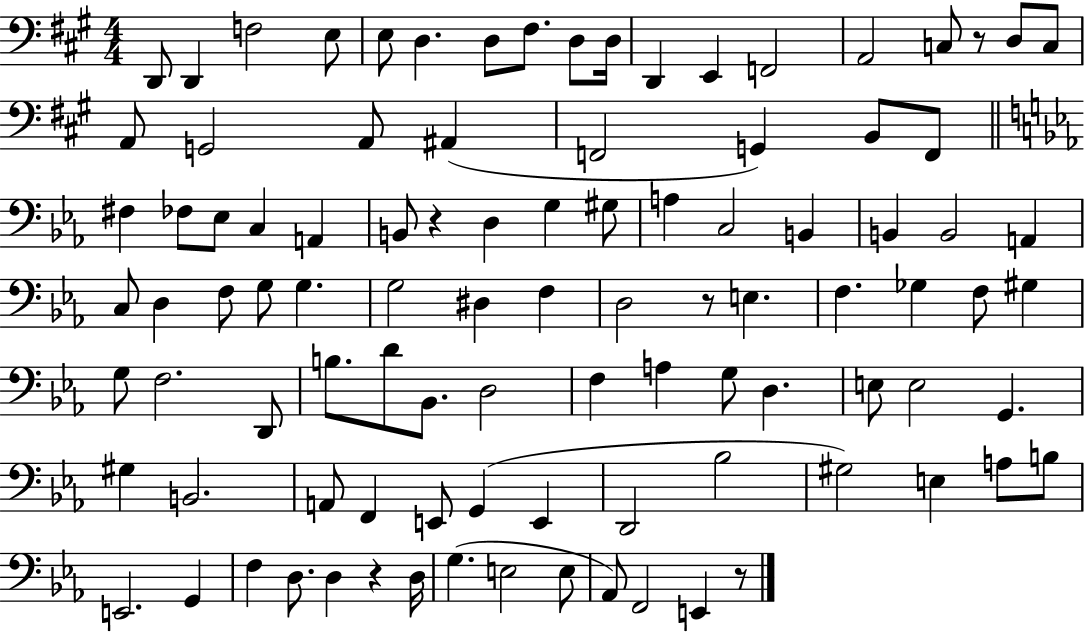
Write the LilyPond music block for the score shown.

{
  \clef bass
  \numericTimeSignature
  \time 4/4
  \key a \major
  d,8 d,4 f2 e8 | e8 d4. d8 fis8. d8 d16 | d,4 e,4 f,2 | a,2 c8 r8 d8 c8 | \break a,8 g,2 a,8 ais,4( | f,2 g,4) b,8 f,8 | \bar "||" \break \key ees \major fis4 fes8 ees8 c4 a,4 | b,8 r4 d4 g4 gis8 | a4 c2 b,4 | b,4 b,2 a,4 | \break c8 d4 f8 g8 g4. | g2 dis4 f4 | d2 r8 e4. | f4. ges4 f8 gis4 | \break g8 f2. d,8 | b8. d'8 bes,8. d2 | f4 a4 g8 d4. | e8 e2 g,4. | \break gis4 b,2. | a,8 f,4 e,8 g,4( e,4 | d,2 bes2 | gis2) e4 a8 b8 | \break e,2. g,4 | f4 d8. d4 r4 d16 | g4.( e2 e8 | aes,8) f,2 e,4 r8 | \break \bar "|."
}